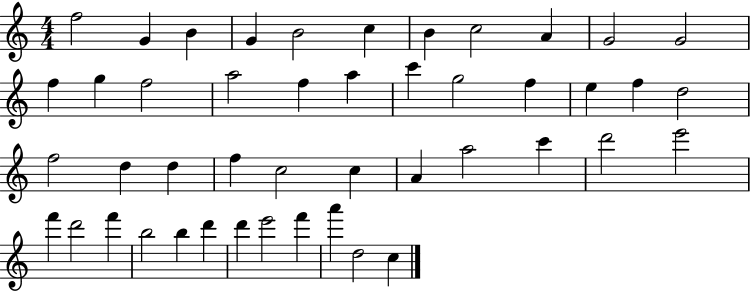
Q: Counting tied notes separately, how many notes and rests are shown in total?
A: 46